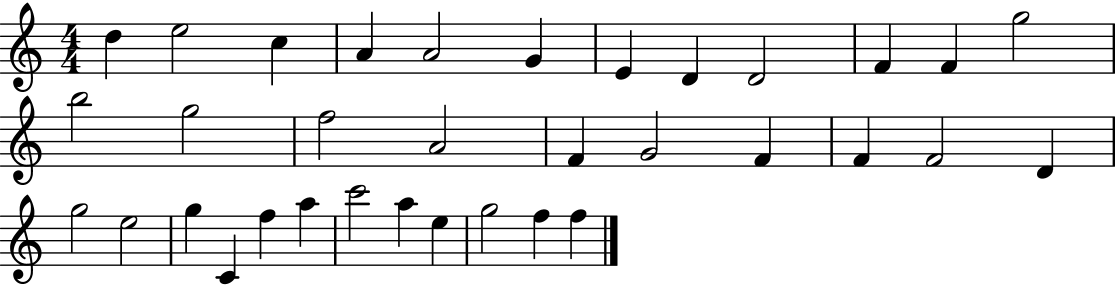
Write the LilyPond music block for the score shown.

{
  \clef treble
  \numericTimeSignature
  \time 4/4
  \key c \major
  d''4 e''2 c''4 | a'4 a'2 g'4 | e'4 d'4 d'2 | f'4 f'4 g''2 | \break b''2 g''2 | f''2 a'2 | f'4 g'2 f'4 | f'4 f'2 d'4 | \break g''2 e''2 | g''4 c'4 f''4 a''4 | c'''2 a''4 e''4 | g''2 f''4 f''4 | \break \bar "|."
}